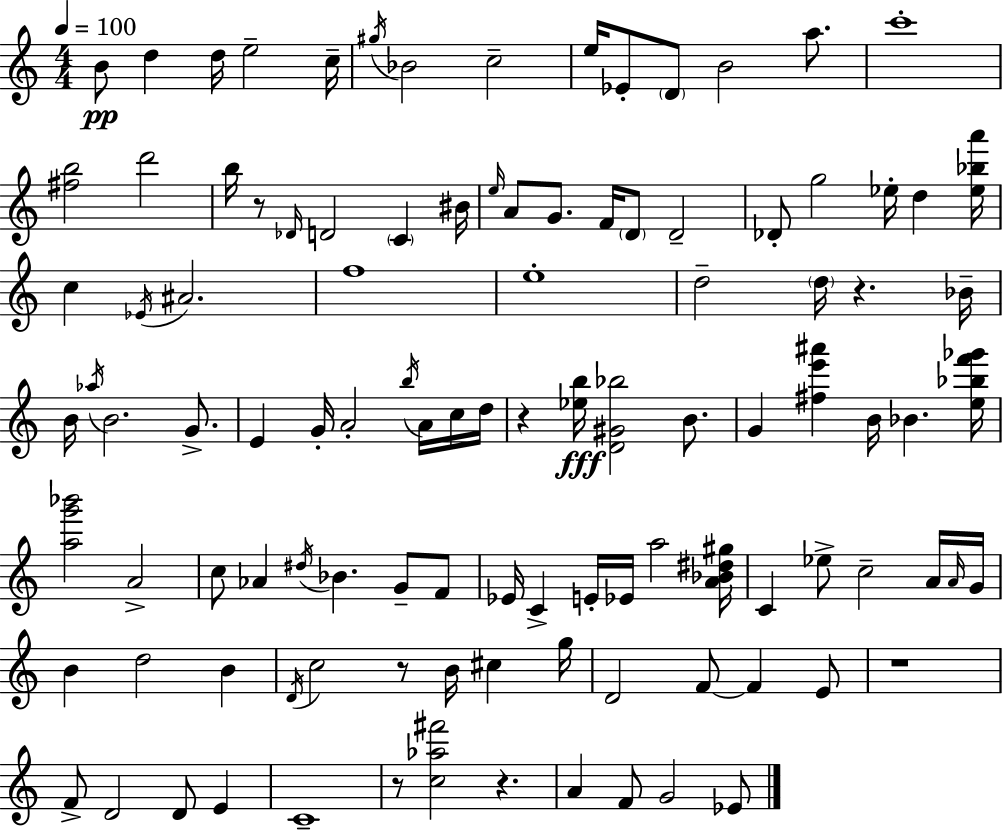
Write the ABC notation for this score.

X:1
T:
M:4/4
L:1/8
Q:1/4=100
K:C
!pp!B d2 d/2 !tenuto!e4 !tenuto!c/2 | {/^g/2} _B4 !tenuto!c4 | e/2 ._E D B4 a3/2 | .c'8 |
[^fb]4 d'4 | b/2 z {_D/2} =D4 C2 ^B/2 | {e/2} A G3/2 F/2 D !tenuto!D4 | ._D g4 ._e/2 =d2 [_e_ba']/2 |
c2 {/_E/2} ^A6 | f8 | .e8 | !tenuto!d4 d/2 z3 !tenuto!_B/2 |
B/2 {/_a/2} B6 !accent!G3/2 | E2 .G/2 .A4 {/b/2} A/2 c/2 d/2 | z2 !fff![_eb]/2 [D^G_b]4 =B3/2 | G2 [^fe'^a']2 B/2 _B3 [e_b=f'_g']/2 |
[ag'_b']4 !accent!A4 | c _A2 {/^d/2} _B3 !tenuto!G F | _E/2 !accent!C2 .=E/2 _E/2 a4 [A_B^d^g]/2 | C2 !accent!_e !tenuto!c4 A/2 {A/2} G/2 |
B2 d4 B2 | {/D/2} c4 z B/2 ^c2 g/2 | D4 F- F2 E | z8 |
!accent!F D4 D E2 | !tenuto!C8 | z [c_a^f']4 z3 | A2 F G4 _E |]